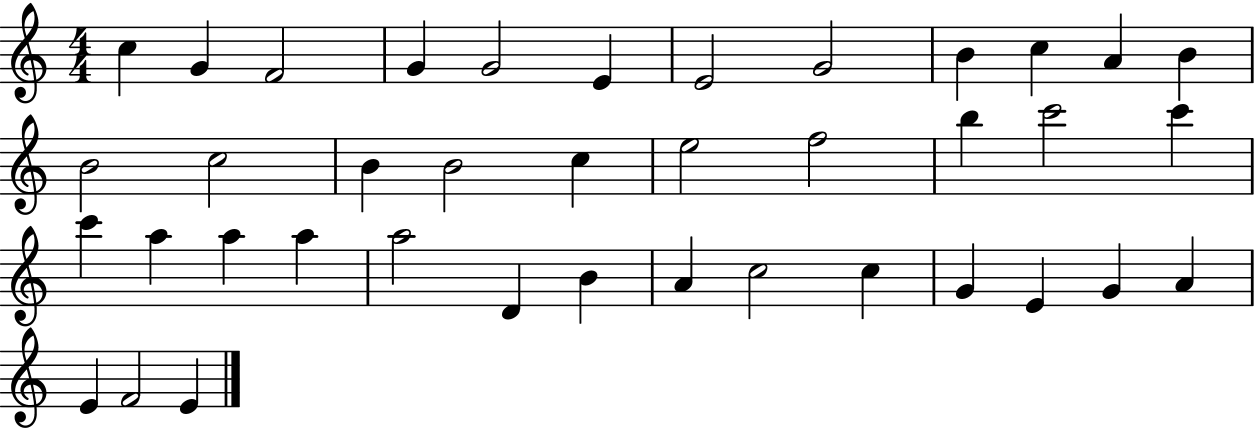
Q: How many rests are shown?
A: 0